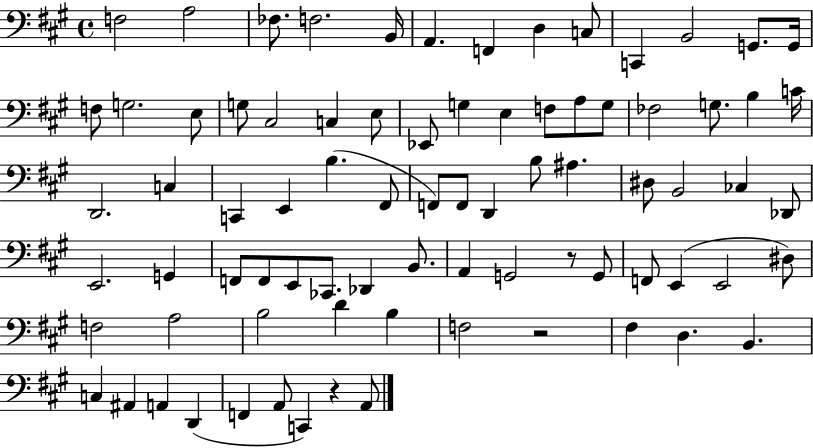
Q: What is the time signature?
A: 4/4